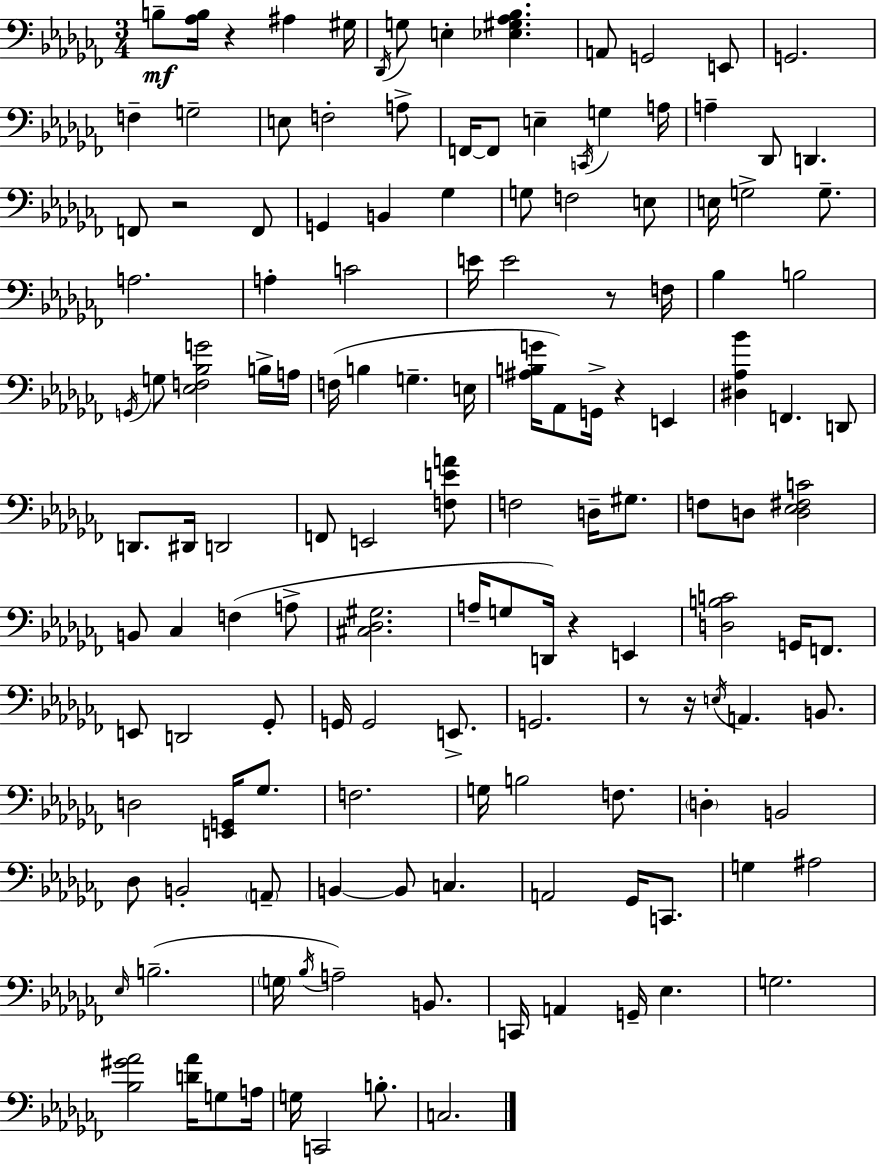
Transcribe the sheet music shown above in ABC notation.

X:1
T:
M:3/4
L:1/8
K:Abm clef=bass
!mf!!tenuto!=B, [A,=B,]/2 z2 ^A,2 ^G,/2 | {/D,,/2} =G, .=E,2 [_E,^G,A,B,]3 | =A,, =G,,4 =E,, | =G,,6 |
!tenuto!=F,2 !tenuto!=G,4 | =E, .=F,4 !accent!=A, | =F,,/2- =F,, !tenuto!=E,2 {/=C,,/2} =G,2 =A,/2 | !tenuto!=A,2 D,, =D,,3 |
=F,, z4 =F,, | =G,,2 =B,,2 _G,2 | =G, =F,4 =E, | =E,/2 !accent!=G,4 !tenuto!=G,3/2 |
=A,6 | .=A,2 =C4 | =E/2 =E4 z =F,/2 | B,2 =B,4 |
{/=G,,/2} =G, [E,=F,B,=G]4 !accent!=B,/2 =A,/2 | (=F,/2 =B,2 !tenuto!=G,3 =E,/2 | [^A,=B,=G]/2 _A,,) !accent!=G,,/2 z2 =E,,2 | [^D,A,B]2 =F,,3 =D,, |
=D,,3/2 ^D,,/2 =D,,4 | =F,, =E,,4 [=F,=E=A] | =F,4 !tenuto!=D,/2 ^G,3/2 | =F, =D, [=D,E,^F,=C]4 |
=B,, C,2 (=F,2 !accent!=A, | [^C,D,^G,]6 | !tenuto!=A,/2 =G, =D,,/2) z2 =E,,2 | [=D,=B,=C]4 =G,,/2 =F,,3/2 |
=E,, =D,,4 .G,, | =G,,/2 =G,,4 !accent!=E,,3/2 | =G,,6 | z z/2 {/=E,/2} =A,,3 =B,,3/2 |
=D,4 [=E,,=G,,]/2 _G,3/2 | =F,6 | =G,/2 =B,4 =F,3/2 | .=D,2 =B,,4 |
D, .=B,,4 !tenuto!=A,, | =B,,2- =B,, =C,3 | =A,,4 G,,/2 =C,,3/2 | =G,2 ^A,4 |
{E,/2} (!tenuto!=B,6 | =G,/2 {/B,/2} !tenuto!=A,4) =B,,3/2 | =C,,/2 =A,,2 !tenuto!=G,,/2 E,3 | =G,6 |
[B,^GA]4 [=DA]/2 =G, =A,/2 | =G,/2 =C,,4 .=B,3/2 | =C,6 |]